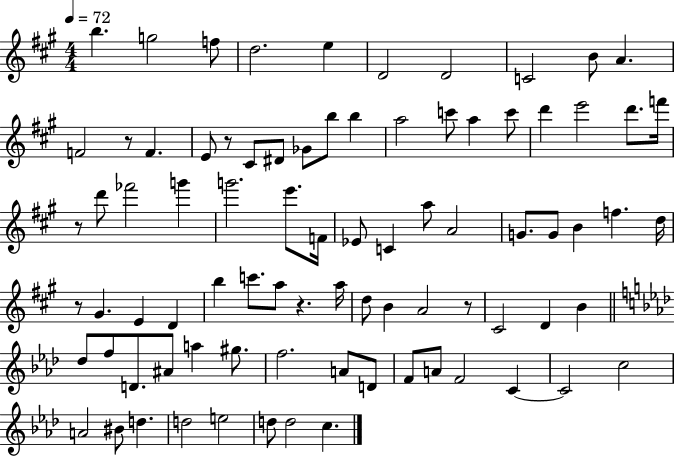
B5/q. G5/h F5/e D5/h. E5/q D4/h D4/h C4/h B4/e A4/q. F4/h R/e F4/q. E4/e R/e C#4/e D#4/e Gb4/e B5/e B5/q A5/h C6/e A5/q C6/e D6/q E6/h D6/e. F6/s R/e D6/e Fb6/h G6/q G6/h. E6/e. F4/s Eb4/e C4/q A5/e A4/h G4/e. G4/e B4/q F5/q. D5/s R/e G#4/q. E4/q D4/q B5/q C6/e. A5/e R/q. A5/s D5/e B4/q A4/h R/e C#4/h D4/q B4/q Db5/e F5/e D4/e. A#4/e A5/q G#5/e. F5/h. A4/e D4/e F4/e A4/e F4/h C4/q C4/h C5/h A4/h B#4/e D5/q. D5/h E5/h D5/e D5/h C5/q.